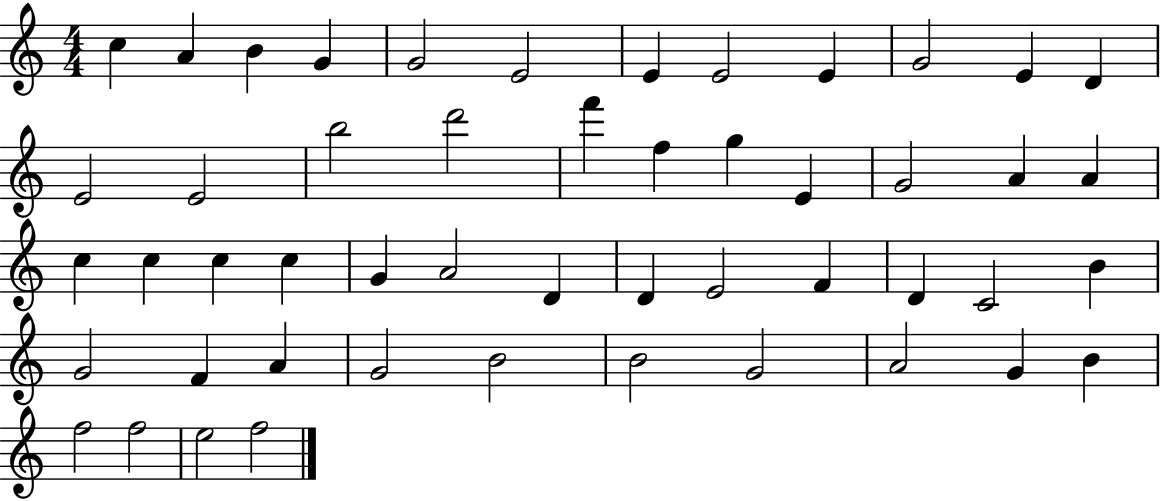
{
  \clef treble
  \numericTimeSignature
  \time 4/4
  \key c \major
  c''4 a'4 b'4 g'4 | g'2 e'2 | e'4 e'2 e'4 | g'2 e'4 d'4 | \break e'2 e'2 | b''2 d'''2 | f'''4 f''4 g''4 e'4 | g'2 a'4 a'4 | \break c''4 c''4 c''4 c''4 | g'4 a'2 d'4 | d'4 e'2 f'4 | d'4 c'2 b'4 | \break g'2 f'4 a'4 | g'2 b'2 | b'2 g'2 | a'2 g'4 b'4 | \break f''2 f''2 | e''2 f''2 | \bar "|."
}